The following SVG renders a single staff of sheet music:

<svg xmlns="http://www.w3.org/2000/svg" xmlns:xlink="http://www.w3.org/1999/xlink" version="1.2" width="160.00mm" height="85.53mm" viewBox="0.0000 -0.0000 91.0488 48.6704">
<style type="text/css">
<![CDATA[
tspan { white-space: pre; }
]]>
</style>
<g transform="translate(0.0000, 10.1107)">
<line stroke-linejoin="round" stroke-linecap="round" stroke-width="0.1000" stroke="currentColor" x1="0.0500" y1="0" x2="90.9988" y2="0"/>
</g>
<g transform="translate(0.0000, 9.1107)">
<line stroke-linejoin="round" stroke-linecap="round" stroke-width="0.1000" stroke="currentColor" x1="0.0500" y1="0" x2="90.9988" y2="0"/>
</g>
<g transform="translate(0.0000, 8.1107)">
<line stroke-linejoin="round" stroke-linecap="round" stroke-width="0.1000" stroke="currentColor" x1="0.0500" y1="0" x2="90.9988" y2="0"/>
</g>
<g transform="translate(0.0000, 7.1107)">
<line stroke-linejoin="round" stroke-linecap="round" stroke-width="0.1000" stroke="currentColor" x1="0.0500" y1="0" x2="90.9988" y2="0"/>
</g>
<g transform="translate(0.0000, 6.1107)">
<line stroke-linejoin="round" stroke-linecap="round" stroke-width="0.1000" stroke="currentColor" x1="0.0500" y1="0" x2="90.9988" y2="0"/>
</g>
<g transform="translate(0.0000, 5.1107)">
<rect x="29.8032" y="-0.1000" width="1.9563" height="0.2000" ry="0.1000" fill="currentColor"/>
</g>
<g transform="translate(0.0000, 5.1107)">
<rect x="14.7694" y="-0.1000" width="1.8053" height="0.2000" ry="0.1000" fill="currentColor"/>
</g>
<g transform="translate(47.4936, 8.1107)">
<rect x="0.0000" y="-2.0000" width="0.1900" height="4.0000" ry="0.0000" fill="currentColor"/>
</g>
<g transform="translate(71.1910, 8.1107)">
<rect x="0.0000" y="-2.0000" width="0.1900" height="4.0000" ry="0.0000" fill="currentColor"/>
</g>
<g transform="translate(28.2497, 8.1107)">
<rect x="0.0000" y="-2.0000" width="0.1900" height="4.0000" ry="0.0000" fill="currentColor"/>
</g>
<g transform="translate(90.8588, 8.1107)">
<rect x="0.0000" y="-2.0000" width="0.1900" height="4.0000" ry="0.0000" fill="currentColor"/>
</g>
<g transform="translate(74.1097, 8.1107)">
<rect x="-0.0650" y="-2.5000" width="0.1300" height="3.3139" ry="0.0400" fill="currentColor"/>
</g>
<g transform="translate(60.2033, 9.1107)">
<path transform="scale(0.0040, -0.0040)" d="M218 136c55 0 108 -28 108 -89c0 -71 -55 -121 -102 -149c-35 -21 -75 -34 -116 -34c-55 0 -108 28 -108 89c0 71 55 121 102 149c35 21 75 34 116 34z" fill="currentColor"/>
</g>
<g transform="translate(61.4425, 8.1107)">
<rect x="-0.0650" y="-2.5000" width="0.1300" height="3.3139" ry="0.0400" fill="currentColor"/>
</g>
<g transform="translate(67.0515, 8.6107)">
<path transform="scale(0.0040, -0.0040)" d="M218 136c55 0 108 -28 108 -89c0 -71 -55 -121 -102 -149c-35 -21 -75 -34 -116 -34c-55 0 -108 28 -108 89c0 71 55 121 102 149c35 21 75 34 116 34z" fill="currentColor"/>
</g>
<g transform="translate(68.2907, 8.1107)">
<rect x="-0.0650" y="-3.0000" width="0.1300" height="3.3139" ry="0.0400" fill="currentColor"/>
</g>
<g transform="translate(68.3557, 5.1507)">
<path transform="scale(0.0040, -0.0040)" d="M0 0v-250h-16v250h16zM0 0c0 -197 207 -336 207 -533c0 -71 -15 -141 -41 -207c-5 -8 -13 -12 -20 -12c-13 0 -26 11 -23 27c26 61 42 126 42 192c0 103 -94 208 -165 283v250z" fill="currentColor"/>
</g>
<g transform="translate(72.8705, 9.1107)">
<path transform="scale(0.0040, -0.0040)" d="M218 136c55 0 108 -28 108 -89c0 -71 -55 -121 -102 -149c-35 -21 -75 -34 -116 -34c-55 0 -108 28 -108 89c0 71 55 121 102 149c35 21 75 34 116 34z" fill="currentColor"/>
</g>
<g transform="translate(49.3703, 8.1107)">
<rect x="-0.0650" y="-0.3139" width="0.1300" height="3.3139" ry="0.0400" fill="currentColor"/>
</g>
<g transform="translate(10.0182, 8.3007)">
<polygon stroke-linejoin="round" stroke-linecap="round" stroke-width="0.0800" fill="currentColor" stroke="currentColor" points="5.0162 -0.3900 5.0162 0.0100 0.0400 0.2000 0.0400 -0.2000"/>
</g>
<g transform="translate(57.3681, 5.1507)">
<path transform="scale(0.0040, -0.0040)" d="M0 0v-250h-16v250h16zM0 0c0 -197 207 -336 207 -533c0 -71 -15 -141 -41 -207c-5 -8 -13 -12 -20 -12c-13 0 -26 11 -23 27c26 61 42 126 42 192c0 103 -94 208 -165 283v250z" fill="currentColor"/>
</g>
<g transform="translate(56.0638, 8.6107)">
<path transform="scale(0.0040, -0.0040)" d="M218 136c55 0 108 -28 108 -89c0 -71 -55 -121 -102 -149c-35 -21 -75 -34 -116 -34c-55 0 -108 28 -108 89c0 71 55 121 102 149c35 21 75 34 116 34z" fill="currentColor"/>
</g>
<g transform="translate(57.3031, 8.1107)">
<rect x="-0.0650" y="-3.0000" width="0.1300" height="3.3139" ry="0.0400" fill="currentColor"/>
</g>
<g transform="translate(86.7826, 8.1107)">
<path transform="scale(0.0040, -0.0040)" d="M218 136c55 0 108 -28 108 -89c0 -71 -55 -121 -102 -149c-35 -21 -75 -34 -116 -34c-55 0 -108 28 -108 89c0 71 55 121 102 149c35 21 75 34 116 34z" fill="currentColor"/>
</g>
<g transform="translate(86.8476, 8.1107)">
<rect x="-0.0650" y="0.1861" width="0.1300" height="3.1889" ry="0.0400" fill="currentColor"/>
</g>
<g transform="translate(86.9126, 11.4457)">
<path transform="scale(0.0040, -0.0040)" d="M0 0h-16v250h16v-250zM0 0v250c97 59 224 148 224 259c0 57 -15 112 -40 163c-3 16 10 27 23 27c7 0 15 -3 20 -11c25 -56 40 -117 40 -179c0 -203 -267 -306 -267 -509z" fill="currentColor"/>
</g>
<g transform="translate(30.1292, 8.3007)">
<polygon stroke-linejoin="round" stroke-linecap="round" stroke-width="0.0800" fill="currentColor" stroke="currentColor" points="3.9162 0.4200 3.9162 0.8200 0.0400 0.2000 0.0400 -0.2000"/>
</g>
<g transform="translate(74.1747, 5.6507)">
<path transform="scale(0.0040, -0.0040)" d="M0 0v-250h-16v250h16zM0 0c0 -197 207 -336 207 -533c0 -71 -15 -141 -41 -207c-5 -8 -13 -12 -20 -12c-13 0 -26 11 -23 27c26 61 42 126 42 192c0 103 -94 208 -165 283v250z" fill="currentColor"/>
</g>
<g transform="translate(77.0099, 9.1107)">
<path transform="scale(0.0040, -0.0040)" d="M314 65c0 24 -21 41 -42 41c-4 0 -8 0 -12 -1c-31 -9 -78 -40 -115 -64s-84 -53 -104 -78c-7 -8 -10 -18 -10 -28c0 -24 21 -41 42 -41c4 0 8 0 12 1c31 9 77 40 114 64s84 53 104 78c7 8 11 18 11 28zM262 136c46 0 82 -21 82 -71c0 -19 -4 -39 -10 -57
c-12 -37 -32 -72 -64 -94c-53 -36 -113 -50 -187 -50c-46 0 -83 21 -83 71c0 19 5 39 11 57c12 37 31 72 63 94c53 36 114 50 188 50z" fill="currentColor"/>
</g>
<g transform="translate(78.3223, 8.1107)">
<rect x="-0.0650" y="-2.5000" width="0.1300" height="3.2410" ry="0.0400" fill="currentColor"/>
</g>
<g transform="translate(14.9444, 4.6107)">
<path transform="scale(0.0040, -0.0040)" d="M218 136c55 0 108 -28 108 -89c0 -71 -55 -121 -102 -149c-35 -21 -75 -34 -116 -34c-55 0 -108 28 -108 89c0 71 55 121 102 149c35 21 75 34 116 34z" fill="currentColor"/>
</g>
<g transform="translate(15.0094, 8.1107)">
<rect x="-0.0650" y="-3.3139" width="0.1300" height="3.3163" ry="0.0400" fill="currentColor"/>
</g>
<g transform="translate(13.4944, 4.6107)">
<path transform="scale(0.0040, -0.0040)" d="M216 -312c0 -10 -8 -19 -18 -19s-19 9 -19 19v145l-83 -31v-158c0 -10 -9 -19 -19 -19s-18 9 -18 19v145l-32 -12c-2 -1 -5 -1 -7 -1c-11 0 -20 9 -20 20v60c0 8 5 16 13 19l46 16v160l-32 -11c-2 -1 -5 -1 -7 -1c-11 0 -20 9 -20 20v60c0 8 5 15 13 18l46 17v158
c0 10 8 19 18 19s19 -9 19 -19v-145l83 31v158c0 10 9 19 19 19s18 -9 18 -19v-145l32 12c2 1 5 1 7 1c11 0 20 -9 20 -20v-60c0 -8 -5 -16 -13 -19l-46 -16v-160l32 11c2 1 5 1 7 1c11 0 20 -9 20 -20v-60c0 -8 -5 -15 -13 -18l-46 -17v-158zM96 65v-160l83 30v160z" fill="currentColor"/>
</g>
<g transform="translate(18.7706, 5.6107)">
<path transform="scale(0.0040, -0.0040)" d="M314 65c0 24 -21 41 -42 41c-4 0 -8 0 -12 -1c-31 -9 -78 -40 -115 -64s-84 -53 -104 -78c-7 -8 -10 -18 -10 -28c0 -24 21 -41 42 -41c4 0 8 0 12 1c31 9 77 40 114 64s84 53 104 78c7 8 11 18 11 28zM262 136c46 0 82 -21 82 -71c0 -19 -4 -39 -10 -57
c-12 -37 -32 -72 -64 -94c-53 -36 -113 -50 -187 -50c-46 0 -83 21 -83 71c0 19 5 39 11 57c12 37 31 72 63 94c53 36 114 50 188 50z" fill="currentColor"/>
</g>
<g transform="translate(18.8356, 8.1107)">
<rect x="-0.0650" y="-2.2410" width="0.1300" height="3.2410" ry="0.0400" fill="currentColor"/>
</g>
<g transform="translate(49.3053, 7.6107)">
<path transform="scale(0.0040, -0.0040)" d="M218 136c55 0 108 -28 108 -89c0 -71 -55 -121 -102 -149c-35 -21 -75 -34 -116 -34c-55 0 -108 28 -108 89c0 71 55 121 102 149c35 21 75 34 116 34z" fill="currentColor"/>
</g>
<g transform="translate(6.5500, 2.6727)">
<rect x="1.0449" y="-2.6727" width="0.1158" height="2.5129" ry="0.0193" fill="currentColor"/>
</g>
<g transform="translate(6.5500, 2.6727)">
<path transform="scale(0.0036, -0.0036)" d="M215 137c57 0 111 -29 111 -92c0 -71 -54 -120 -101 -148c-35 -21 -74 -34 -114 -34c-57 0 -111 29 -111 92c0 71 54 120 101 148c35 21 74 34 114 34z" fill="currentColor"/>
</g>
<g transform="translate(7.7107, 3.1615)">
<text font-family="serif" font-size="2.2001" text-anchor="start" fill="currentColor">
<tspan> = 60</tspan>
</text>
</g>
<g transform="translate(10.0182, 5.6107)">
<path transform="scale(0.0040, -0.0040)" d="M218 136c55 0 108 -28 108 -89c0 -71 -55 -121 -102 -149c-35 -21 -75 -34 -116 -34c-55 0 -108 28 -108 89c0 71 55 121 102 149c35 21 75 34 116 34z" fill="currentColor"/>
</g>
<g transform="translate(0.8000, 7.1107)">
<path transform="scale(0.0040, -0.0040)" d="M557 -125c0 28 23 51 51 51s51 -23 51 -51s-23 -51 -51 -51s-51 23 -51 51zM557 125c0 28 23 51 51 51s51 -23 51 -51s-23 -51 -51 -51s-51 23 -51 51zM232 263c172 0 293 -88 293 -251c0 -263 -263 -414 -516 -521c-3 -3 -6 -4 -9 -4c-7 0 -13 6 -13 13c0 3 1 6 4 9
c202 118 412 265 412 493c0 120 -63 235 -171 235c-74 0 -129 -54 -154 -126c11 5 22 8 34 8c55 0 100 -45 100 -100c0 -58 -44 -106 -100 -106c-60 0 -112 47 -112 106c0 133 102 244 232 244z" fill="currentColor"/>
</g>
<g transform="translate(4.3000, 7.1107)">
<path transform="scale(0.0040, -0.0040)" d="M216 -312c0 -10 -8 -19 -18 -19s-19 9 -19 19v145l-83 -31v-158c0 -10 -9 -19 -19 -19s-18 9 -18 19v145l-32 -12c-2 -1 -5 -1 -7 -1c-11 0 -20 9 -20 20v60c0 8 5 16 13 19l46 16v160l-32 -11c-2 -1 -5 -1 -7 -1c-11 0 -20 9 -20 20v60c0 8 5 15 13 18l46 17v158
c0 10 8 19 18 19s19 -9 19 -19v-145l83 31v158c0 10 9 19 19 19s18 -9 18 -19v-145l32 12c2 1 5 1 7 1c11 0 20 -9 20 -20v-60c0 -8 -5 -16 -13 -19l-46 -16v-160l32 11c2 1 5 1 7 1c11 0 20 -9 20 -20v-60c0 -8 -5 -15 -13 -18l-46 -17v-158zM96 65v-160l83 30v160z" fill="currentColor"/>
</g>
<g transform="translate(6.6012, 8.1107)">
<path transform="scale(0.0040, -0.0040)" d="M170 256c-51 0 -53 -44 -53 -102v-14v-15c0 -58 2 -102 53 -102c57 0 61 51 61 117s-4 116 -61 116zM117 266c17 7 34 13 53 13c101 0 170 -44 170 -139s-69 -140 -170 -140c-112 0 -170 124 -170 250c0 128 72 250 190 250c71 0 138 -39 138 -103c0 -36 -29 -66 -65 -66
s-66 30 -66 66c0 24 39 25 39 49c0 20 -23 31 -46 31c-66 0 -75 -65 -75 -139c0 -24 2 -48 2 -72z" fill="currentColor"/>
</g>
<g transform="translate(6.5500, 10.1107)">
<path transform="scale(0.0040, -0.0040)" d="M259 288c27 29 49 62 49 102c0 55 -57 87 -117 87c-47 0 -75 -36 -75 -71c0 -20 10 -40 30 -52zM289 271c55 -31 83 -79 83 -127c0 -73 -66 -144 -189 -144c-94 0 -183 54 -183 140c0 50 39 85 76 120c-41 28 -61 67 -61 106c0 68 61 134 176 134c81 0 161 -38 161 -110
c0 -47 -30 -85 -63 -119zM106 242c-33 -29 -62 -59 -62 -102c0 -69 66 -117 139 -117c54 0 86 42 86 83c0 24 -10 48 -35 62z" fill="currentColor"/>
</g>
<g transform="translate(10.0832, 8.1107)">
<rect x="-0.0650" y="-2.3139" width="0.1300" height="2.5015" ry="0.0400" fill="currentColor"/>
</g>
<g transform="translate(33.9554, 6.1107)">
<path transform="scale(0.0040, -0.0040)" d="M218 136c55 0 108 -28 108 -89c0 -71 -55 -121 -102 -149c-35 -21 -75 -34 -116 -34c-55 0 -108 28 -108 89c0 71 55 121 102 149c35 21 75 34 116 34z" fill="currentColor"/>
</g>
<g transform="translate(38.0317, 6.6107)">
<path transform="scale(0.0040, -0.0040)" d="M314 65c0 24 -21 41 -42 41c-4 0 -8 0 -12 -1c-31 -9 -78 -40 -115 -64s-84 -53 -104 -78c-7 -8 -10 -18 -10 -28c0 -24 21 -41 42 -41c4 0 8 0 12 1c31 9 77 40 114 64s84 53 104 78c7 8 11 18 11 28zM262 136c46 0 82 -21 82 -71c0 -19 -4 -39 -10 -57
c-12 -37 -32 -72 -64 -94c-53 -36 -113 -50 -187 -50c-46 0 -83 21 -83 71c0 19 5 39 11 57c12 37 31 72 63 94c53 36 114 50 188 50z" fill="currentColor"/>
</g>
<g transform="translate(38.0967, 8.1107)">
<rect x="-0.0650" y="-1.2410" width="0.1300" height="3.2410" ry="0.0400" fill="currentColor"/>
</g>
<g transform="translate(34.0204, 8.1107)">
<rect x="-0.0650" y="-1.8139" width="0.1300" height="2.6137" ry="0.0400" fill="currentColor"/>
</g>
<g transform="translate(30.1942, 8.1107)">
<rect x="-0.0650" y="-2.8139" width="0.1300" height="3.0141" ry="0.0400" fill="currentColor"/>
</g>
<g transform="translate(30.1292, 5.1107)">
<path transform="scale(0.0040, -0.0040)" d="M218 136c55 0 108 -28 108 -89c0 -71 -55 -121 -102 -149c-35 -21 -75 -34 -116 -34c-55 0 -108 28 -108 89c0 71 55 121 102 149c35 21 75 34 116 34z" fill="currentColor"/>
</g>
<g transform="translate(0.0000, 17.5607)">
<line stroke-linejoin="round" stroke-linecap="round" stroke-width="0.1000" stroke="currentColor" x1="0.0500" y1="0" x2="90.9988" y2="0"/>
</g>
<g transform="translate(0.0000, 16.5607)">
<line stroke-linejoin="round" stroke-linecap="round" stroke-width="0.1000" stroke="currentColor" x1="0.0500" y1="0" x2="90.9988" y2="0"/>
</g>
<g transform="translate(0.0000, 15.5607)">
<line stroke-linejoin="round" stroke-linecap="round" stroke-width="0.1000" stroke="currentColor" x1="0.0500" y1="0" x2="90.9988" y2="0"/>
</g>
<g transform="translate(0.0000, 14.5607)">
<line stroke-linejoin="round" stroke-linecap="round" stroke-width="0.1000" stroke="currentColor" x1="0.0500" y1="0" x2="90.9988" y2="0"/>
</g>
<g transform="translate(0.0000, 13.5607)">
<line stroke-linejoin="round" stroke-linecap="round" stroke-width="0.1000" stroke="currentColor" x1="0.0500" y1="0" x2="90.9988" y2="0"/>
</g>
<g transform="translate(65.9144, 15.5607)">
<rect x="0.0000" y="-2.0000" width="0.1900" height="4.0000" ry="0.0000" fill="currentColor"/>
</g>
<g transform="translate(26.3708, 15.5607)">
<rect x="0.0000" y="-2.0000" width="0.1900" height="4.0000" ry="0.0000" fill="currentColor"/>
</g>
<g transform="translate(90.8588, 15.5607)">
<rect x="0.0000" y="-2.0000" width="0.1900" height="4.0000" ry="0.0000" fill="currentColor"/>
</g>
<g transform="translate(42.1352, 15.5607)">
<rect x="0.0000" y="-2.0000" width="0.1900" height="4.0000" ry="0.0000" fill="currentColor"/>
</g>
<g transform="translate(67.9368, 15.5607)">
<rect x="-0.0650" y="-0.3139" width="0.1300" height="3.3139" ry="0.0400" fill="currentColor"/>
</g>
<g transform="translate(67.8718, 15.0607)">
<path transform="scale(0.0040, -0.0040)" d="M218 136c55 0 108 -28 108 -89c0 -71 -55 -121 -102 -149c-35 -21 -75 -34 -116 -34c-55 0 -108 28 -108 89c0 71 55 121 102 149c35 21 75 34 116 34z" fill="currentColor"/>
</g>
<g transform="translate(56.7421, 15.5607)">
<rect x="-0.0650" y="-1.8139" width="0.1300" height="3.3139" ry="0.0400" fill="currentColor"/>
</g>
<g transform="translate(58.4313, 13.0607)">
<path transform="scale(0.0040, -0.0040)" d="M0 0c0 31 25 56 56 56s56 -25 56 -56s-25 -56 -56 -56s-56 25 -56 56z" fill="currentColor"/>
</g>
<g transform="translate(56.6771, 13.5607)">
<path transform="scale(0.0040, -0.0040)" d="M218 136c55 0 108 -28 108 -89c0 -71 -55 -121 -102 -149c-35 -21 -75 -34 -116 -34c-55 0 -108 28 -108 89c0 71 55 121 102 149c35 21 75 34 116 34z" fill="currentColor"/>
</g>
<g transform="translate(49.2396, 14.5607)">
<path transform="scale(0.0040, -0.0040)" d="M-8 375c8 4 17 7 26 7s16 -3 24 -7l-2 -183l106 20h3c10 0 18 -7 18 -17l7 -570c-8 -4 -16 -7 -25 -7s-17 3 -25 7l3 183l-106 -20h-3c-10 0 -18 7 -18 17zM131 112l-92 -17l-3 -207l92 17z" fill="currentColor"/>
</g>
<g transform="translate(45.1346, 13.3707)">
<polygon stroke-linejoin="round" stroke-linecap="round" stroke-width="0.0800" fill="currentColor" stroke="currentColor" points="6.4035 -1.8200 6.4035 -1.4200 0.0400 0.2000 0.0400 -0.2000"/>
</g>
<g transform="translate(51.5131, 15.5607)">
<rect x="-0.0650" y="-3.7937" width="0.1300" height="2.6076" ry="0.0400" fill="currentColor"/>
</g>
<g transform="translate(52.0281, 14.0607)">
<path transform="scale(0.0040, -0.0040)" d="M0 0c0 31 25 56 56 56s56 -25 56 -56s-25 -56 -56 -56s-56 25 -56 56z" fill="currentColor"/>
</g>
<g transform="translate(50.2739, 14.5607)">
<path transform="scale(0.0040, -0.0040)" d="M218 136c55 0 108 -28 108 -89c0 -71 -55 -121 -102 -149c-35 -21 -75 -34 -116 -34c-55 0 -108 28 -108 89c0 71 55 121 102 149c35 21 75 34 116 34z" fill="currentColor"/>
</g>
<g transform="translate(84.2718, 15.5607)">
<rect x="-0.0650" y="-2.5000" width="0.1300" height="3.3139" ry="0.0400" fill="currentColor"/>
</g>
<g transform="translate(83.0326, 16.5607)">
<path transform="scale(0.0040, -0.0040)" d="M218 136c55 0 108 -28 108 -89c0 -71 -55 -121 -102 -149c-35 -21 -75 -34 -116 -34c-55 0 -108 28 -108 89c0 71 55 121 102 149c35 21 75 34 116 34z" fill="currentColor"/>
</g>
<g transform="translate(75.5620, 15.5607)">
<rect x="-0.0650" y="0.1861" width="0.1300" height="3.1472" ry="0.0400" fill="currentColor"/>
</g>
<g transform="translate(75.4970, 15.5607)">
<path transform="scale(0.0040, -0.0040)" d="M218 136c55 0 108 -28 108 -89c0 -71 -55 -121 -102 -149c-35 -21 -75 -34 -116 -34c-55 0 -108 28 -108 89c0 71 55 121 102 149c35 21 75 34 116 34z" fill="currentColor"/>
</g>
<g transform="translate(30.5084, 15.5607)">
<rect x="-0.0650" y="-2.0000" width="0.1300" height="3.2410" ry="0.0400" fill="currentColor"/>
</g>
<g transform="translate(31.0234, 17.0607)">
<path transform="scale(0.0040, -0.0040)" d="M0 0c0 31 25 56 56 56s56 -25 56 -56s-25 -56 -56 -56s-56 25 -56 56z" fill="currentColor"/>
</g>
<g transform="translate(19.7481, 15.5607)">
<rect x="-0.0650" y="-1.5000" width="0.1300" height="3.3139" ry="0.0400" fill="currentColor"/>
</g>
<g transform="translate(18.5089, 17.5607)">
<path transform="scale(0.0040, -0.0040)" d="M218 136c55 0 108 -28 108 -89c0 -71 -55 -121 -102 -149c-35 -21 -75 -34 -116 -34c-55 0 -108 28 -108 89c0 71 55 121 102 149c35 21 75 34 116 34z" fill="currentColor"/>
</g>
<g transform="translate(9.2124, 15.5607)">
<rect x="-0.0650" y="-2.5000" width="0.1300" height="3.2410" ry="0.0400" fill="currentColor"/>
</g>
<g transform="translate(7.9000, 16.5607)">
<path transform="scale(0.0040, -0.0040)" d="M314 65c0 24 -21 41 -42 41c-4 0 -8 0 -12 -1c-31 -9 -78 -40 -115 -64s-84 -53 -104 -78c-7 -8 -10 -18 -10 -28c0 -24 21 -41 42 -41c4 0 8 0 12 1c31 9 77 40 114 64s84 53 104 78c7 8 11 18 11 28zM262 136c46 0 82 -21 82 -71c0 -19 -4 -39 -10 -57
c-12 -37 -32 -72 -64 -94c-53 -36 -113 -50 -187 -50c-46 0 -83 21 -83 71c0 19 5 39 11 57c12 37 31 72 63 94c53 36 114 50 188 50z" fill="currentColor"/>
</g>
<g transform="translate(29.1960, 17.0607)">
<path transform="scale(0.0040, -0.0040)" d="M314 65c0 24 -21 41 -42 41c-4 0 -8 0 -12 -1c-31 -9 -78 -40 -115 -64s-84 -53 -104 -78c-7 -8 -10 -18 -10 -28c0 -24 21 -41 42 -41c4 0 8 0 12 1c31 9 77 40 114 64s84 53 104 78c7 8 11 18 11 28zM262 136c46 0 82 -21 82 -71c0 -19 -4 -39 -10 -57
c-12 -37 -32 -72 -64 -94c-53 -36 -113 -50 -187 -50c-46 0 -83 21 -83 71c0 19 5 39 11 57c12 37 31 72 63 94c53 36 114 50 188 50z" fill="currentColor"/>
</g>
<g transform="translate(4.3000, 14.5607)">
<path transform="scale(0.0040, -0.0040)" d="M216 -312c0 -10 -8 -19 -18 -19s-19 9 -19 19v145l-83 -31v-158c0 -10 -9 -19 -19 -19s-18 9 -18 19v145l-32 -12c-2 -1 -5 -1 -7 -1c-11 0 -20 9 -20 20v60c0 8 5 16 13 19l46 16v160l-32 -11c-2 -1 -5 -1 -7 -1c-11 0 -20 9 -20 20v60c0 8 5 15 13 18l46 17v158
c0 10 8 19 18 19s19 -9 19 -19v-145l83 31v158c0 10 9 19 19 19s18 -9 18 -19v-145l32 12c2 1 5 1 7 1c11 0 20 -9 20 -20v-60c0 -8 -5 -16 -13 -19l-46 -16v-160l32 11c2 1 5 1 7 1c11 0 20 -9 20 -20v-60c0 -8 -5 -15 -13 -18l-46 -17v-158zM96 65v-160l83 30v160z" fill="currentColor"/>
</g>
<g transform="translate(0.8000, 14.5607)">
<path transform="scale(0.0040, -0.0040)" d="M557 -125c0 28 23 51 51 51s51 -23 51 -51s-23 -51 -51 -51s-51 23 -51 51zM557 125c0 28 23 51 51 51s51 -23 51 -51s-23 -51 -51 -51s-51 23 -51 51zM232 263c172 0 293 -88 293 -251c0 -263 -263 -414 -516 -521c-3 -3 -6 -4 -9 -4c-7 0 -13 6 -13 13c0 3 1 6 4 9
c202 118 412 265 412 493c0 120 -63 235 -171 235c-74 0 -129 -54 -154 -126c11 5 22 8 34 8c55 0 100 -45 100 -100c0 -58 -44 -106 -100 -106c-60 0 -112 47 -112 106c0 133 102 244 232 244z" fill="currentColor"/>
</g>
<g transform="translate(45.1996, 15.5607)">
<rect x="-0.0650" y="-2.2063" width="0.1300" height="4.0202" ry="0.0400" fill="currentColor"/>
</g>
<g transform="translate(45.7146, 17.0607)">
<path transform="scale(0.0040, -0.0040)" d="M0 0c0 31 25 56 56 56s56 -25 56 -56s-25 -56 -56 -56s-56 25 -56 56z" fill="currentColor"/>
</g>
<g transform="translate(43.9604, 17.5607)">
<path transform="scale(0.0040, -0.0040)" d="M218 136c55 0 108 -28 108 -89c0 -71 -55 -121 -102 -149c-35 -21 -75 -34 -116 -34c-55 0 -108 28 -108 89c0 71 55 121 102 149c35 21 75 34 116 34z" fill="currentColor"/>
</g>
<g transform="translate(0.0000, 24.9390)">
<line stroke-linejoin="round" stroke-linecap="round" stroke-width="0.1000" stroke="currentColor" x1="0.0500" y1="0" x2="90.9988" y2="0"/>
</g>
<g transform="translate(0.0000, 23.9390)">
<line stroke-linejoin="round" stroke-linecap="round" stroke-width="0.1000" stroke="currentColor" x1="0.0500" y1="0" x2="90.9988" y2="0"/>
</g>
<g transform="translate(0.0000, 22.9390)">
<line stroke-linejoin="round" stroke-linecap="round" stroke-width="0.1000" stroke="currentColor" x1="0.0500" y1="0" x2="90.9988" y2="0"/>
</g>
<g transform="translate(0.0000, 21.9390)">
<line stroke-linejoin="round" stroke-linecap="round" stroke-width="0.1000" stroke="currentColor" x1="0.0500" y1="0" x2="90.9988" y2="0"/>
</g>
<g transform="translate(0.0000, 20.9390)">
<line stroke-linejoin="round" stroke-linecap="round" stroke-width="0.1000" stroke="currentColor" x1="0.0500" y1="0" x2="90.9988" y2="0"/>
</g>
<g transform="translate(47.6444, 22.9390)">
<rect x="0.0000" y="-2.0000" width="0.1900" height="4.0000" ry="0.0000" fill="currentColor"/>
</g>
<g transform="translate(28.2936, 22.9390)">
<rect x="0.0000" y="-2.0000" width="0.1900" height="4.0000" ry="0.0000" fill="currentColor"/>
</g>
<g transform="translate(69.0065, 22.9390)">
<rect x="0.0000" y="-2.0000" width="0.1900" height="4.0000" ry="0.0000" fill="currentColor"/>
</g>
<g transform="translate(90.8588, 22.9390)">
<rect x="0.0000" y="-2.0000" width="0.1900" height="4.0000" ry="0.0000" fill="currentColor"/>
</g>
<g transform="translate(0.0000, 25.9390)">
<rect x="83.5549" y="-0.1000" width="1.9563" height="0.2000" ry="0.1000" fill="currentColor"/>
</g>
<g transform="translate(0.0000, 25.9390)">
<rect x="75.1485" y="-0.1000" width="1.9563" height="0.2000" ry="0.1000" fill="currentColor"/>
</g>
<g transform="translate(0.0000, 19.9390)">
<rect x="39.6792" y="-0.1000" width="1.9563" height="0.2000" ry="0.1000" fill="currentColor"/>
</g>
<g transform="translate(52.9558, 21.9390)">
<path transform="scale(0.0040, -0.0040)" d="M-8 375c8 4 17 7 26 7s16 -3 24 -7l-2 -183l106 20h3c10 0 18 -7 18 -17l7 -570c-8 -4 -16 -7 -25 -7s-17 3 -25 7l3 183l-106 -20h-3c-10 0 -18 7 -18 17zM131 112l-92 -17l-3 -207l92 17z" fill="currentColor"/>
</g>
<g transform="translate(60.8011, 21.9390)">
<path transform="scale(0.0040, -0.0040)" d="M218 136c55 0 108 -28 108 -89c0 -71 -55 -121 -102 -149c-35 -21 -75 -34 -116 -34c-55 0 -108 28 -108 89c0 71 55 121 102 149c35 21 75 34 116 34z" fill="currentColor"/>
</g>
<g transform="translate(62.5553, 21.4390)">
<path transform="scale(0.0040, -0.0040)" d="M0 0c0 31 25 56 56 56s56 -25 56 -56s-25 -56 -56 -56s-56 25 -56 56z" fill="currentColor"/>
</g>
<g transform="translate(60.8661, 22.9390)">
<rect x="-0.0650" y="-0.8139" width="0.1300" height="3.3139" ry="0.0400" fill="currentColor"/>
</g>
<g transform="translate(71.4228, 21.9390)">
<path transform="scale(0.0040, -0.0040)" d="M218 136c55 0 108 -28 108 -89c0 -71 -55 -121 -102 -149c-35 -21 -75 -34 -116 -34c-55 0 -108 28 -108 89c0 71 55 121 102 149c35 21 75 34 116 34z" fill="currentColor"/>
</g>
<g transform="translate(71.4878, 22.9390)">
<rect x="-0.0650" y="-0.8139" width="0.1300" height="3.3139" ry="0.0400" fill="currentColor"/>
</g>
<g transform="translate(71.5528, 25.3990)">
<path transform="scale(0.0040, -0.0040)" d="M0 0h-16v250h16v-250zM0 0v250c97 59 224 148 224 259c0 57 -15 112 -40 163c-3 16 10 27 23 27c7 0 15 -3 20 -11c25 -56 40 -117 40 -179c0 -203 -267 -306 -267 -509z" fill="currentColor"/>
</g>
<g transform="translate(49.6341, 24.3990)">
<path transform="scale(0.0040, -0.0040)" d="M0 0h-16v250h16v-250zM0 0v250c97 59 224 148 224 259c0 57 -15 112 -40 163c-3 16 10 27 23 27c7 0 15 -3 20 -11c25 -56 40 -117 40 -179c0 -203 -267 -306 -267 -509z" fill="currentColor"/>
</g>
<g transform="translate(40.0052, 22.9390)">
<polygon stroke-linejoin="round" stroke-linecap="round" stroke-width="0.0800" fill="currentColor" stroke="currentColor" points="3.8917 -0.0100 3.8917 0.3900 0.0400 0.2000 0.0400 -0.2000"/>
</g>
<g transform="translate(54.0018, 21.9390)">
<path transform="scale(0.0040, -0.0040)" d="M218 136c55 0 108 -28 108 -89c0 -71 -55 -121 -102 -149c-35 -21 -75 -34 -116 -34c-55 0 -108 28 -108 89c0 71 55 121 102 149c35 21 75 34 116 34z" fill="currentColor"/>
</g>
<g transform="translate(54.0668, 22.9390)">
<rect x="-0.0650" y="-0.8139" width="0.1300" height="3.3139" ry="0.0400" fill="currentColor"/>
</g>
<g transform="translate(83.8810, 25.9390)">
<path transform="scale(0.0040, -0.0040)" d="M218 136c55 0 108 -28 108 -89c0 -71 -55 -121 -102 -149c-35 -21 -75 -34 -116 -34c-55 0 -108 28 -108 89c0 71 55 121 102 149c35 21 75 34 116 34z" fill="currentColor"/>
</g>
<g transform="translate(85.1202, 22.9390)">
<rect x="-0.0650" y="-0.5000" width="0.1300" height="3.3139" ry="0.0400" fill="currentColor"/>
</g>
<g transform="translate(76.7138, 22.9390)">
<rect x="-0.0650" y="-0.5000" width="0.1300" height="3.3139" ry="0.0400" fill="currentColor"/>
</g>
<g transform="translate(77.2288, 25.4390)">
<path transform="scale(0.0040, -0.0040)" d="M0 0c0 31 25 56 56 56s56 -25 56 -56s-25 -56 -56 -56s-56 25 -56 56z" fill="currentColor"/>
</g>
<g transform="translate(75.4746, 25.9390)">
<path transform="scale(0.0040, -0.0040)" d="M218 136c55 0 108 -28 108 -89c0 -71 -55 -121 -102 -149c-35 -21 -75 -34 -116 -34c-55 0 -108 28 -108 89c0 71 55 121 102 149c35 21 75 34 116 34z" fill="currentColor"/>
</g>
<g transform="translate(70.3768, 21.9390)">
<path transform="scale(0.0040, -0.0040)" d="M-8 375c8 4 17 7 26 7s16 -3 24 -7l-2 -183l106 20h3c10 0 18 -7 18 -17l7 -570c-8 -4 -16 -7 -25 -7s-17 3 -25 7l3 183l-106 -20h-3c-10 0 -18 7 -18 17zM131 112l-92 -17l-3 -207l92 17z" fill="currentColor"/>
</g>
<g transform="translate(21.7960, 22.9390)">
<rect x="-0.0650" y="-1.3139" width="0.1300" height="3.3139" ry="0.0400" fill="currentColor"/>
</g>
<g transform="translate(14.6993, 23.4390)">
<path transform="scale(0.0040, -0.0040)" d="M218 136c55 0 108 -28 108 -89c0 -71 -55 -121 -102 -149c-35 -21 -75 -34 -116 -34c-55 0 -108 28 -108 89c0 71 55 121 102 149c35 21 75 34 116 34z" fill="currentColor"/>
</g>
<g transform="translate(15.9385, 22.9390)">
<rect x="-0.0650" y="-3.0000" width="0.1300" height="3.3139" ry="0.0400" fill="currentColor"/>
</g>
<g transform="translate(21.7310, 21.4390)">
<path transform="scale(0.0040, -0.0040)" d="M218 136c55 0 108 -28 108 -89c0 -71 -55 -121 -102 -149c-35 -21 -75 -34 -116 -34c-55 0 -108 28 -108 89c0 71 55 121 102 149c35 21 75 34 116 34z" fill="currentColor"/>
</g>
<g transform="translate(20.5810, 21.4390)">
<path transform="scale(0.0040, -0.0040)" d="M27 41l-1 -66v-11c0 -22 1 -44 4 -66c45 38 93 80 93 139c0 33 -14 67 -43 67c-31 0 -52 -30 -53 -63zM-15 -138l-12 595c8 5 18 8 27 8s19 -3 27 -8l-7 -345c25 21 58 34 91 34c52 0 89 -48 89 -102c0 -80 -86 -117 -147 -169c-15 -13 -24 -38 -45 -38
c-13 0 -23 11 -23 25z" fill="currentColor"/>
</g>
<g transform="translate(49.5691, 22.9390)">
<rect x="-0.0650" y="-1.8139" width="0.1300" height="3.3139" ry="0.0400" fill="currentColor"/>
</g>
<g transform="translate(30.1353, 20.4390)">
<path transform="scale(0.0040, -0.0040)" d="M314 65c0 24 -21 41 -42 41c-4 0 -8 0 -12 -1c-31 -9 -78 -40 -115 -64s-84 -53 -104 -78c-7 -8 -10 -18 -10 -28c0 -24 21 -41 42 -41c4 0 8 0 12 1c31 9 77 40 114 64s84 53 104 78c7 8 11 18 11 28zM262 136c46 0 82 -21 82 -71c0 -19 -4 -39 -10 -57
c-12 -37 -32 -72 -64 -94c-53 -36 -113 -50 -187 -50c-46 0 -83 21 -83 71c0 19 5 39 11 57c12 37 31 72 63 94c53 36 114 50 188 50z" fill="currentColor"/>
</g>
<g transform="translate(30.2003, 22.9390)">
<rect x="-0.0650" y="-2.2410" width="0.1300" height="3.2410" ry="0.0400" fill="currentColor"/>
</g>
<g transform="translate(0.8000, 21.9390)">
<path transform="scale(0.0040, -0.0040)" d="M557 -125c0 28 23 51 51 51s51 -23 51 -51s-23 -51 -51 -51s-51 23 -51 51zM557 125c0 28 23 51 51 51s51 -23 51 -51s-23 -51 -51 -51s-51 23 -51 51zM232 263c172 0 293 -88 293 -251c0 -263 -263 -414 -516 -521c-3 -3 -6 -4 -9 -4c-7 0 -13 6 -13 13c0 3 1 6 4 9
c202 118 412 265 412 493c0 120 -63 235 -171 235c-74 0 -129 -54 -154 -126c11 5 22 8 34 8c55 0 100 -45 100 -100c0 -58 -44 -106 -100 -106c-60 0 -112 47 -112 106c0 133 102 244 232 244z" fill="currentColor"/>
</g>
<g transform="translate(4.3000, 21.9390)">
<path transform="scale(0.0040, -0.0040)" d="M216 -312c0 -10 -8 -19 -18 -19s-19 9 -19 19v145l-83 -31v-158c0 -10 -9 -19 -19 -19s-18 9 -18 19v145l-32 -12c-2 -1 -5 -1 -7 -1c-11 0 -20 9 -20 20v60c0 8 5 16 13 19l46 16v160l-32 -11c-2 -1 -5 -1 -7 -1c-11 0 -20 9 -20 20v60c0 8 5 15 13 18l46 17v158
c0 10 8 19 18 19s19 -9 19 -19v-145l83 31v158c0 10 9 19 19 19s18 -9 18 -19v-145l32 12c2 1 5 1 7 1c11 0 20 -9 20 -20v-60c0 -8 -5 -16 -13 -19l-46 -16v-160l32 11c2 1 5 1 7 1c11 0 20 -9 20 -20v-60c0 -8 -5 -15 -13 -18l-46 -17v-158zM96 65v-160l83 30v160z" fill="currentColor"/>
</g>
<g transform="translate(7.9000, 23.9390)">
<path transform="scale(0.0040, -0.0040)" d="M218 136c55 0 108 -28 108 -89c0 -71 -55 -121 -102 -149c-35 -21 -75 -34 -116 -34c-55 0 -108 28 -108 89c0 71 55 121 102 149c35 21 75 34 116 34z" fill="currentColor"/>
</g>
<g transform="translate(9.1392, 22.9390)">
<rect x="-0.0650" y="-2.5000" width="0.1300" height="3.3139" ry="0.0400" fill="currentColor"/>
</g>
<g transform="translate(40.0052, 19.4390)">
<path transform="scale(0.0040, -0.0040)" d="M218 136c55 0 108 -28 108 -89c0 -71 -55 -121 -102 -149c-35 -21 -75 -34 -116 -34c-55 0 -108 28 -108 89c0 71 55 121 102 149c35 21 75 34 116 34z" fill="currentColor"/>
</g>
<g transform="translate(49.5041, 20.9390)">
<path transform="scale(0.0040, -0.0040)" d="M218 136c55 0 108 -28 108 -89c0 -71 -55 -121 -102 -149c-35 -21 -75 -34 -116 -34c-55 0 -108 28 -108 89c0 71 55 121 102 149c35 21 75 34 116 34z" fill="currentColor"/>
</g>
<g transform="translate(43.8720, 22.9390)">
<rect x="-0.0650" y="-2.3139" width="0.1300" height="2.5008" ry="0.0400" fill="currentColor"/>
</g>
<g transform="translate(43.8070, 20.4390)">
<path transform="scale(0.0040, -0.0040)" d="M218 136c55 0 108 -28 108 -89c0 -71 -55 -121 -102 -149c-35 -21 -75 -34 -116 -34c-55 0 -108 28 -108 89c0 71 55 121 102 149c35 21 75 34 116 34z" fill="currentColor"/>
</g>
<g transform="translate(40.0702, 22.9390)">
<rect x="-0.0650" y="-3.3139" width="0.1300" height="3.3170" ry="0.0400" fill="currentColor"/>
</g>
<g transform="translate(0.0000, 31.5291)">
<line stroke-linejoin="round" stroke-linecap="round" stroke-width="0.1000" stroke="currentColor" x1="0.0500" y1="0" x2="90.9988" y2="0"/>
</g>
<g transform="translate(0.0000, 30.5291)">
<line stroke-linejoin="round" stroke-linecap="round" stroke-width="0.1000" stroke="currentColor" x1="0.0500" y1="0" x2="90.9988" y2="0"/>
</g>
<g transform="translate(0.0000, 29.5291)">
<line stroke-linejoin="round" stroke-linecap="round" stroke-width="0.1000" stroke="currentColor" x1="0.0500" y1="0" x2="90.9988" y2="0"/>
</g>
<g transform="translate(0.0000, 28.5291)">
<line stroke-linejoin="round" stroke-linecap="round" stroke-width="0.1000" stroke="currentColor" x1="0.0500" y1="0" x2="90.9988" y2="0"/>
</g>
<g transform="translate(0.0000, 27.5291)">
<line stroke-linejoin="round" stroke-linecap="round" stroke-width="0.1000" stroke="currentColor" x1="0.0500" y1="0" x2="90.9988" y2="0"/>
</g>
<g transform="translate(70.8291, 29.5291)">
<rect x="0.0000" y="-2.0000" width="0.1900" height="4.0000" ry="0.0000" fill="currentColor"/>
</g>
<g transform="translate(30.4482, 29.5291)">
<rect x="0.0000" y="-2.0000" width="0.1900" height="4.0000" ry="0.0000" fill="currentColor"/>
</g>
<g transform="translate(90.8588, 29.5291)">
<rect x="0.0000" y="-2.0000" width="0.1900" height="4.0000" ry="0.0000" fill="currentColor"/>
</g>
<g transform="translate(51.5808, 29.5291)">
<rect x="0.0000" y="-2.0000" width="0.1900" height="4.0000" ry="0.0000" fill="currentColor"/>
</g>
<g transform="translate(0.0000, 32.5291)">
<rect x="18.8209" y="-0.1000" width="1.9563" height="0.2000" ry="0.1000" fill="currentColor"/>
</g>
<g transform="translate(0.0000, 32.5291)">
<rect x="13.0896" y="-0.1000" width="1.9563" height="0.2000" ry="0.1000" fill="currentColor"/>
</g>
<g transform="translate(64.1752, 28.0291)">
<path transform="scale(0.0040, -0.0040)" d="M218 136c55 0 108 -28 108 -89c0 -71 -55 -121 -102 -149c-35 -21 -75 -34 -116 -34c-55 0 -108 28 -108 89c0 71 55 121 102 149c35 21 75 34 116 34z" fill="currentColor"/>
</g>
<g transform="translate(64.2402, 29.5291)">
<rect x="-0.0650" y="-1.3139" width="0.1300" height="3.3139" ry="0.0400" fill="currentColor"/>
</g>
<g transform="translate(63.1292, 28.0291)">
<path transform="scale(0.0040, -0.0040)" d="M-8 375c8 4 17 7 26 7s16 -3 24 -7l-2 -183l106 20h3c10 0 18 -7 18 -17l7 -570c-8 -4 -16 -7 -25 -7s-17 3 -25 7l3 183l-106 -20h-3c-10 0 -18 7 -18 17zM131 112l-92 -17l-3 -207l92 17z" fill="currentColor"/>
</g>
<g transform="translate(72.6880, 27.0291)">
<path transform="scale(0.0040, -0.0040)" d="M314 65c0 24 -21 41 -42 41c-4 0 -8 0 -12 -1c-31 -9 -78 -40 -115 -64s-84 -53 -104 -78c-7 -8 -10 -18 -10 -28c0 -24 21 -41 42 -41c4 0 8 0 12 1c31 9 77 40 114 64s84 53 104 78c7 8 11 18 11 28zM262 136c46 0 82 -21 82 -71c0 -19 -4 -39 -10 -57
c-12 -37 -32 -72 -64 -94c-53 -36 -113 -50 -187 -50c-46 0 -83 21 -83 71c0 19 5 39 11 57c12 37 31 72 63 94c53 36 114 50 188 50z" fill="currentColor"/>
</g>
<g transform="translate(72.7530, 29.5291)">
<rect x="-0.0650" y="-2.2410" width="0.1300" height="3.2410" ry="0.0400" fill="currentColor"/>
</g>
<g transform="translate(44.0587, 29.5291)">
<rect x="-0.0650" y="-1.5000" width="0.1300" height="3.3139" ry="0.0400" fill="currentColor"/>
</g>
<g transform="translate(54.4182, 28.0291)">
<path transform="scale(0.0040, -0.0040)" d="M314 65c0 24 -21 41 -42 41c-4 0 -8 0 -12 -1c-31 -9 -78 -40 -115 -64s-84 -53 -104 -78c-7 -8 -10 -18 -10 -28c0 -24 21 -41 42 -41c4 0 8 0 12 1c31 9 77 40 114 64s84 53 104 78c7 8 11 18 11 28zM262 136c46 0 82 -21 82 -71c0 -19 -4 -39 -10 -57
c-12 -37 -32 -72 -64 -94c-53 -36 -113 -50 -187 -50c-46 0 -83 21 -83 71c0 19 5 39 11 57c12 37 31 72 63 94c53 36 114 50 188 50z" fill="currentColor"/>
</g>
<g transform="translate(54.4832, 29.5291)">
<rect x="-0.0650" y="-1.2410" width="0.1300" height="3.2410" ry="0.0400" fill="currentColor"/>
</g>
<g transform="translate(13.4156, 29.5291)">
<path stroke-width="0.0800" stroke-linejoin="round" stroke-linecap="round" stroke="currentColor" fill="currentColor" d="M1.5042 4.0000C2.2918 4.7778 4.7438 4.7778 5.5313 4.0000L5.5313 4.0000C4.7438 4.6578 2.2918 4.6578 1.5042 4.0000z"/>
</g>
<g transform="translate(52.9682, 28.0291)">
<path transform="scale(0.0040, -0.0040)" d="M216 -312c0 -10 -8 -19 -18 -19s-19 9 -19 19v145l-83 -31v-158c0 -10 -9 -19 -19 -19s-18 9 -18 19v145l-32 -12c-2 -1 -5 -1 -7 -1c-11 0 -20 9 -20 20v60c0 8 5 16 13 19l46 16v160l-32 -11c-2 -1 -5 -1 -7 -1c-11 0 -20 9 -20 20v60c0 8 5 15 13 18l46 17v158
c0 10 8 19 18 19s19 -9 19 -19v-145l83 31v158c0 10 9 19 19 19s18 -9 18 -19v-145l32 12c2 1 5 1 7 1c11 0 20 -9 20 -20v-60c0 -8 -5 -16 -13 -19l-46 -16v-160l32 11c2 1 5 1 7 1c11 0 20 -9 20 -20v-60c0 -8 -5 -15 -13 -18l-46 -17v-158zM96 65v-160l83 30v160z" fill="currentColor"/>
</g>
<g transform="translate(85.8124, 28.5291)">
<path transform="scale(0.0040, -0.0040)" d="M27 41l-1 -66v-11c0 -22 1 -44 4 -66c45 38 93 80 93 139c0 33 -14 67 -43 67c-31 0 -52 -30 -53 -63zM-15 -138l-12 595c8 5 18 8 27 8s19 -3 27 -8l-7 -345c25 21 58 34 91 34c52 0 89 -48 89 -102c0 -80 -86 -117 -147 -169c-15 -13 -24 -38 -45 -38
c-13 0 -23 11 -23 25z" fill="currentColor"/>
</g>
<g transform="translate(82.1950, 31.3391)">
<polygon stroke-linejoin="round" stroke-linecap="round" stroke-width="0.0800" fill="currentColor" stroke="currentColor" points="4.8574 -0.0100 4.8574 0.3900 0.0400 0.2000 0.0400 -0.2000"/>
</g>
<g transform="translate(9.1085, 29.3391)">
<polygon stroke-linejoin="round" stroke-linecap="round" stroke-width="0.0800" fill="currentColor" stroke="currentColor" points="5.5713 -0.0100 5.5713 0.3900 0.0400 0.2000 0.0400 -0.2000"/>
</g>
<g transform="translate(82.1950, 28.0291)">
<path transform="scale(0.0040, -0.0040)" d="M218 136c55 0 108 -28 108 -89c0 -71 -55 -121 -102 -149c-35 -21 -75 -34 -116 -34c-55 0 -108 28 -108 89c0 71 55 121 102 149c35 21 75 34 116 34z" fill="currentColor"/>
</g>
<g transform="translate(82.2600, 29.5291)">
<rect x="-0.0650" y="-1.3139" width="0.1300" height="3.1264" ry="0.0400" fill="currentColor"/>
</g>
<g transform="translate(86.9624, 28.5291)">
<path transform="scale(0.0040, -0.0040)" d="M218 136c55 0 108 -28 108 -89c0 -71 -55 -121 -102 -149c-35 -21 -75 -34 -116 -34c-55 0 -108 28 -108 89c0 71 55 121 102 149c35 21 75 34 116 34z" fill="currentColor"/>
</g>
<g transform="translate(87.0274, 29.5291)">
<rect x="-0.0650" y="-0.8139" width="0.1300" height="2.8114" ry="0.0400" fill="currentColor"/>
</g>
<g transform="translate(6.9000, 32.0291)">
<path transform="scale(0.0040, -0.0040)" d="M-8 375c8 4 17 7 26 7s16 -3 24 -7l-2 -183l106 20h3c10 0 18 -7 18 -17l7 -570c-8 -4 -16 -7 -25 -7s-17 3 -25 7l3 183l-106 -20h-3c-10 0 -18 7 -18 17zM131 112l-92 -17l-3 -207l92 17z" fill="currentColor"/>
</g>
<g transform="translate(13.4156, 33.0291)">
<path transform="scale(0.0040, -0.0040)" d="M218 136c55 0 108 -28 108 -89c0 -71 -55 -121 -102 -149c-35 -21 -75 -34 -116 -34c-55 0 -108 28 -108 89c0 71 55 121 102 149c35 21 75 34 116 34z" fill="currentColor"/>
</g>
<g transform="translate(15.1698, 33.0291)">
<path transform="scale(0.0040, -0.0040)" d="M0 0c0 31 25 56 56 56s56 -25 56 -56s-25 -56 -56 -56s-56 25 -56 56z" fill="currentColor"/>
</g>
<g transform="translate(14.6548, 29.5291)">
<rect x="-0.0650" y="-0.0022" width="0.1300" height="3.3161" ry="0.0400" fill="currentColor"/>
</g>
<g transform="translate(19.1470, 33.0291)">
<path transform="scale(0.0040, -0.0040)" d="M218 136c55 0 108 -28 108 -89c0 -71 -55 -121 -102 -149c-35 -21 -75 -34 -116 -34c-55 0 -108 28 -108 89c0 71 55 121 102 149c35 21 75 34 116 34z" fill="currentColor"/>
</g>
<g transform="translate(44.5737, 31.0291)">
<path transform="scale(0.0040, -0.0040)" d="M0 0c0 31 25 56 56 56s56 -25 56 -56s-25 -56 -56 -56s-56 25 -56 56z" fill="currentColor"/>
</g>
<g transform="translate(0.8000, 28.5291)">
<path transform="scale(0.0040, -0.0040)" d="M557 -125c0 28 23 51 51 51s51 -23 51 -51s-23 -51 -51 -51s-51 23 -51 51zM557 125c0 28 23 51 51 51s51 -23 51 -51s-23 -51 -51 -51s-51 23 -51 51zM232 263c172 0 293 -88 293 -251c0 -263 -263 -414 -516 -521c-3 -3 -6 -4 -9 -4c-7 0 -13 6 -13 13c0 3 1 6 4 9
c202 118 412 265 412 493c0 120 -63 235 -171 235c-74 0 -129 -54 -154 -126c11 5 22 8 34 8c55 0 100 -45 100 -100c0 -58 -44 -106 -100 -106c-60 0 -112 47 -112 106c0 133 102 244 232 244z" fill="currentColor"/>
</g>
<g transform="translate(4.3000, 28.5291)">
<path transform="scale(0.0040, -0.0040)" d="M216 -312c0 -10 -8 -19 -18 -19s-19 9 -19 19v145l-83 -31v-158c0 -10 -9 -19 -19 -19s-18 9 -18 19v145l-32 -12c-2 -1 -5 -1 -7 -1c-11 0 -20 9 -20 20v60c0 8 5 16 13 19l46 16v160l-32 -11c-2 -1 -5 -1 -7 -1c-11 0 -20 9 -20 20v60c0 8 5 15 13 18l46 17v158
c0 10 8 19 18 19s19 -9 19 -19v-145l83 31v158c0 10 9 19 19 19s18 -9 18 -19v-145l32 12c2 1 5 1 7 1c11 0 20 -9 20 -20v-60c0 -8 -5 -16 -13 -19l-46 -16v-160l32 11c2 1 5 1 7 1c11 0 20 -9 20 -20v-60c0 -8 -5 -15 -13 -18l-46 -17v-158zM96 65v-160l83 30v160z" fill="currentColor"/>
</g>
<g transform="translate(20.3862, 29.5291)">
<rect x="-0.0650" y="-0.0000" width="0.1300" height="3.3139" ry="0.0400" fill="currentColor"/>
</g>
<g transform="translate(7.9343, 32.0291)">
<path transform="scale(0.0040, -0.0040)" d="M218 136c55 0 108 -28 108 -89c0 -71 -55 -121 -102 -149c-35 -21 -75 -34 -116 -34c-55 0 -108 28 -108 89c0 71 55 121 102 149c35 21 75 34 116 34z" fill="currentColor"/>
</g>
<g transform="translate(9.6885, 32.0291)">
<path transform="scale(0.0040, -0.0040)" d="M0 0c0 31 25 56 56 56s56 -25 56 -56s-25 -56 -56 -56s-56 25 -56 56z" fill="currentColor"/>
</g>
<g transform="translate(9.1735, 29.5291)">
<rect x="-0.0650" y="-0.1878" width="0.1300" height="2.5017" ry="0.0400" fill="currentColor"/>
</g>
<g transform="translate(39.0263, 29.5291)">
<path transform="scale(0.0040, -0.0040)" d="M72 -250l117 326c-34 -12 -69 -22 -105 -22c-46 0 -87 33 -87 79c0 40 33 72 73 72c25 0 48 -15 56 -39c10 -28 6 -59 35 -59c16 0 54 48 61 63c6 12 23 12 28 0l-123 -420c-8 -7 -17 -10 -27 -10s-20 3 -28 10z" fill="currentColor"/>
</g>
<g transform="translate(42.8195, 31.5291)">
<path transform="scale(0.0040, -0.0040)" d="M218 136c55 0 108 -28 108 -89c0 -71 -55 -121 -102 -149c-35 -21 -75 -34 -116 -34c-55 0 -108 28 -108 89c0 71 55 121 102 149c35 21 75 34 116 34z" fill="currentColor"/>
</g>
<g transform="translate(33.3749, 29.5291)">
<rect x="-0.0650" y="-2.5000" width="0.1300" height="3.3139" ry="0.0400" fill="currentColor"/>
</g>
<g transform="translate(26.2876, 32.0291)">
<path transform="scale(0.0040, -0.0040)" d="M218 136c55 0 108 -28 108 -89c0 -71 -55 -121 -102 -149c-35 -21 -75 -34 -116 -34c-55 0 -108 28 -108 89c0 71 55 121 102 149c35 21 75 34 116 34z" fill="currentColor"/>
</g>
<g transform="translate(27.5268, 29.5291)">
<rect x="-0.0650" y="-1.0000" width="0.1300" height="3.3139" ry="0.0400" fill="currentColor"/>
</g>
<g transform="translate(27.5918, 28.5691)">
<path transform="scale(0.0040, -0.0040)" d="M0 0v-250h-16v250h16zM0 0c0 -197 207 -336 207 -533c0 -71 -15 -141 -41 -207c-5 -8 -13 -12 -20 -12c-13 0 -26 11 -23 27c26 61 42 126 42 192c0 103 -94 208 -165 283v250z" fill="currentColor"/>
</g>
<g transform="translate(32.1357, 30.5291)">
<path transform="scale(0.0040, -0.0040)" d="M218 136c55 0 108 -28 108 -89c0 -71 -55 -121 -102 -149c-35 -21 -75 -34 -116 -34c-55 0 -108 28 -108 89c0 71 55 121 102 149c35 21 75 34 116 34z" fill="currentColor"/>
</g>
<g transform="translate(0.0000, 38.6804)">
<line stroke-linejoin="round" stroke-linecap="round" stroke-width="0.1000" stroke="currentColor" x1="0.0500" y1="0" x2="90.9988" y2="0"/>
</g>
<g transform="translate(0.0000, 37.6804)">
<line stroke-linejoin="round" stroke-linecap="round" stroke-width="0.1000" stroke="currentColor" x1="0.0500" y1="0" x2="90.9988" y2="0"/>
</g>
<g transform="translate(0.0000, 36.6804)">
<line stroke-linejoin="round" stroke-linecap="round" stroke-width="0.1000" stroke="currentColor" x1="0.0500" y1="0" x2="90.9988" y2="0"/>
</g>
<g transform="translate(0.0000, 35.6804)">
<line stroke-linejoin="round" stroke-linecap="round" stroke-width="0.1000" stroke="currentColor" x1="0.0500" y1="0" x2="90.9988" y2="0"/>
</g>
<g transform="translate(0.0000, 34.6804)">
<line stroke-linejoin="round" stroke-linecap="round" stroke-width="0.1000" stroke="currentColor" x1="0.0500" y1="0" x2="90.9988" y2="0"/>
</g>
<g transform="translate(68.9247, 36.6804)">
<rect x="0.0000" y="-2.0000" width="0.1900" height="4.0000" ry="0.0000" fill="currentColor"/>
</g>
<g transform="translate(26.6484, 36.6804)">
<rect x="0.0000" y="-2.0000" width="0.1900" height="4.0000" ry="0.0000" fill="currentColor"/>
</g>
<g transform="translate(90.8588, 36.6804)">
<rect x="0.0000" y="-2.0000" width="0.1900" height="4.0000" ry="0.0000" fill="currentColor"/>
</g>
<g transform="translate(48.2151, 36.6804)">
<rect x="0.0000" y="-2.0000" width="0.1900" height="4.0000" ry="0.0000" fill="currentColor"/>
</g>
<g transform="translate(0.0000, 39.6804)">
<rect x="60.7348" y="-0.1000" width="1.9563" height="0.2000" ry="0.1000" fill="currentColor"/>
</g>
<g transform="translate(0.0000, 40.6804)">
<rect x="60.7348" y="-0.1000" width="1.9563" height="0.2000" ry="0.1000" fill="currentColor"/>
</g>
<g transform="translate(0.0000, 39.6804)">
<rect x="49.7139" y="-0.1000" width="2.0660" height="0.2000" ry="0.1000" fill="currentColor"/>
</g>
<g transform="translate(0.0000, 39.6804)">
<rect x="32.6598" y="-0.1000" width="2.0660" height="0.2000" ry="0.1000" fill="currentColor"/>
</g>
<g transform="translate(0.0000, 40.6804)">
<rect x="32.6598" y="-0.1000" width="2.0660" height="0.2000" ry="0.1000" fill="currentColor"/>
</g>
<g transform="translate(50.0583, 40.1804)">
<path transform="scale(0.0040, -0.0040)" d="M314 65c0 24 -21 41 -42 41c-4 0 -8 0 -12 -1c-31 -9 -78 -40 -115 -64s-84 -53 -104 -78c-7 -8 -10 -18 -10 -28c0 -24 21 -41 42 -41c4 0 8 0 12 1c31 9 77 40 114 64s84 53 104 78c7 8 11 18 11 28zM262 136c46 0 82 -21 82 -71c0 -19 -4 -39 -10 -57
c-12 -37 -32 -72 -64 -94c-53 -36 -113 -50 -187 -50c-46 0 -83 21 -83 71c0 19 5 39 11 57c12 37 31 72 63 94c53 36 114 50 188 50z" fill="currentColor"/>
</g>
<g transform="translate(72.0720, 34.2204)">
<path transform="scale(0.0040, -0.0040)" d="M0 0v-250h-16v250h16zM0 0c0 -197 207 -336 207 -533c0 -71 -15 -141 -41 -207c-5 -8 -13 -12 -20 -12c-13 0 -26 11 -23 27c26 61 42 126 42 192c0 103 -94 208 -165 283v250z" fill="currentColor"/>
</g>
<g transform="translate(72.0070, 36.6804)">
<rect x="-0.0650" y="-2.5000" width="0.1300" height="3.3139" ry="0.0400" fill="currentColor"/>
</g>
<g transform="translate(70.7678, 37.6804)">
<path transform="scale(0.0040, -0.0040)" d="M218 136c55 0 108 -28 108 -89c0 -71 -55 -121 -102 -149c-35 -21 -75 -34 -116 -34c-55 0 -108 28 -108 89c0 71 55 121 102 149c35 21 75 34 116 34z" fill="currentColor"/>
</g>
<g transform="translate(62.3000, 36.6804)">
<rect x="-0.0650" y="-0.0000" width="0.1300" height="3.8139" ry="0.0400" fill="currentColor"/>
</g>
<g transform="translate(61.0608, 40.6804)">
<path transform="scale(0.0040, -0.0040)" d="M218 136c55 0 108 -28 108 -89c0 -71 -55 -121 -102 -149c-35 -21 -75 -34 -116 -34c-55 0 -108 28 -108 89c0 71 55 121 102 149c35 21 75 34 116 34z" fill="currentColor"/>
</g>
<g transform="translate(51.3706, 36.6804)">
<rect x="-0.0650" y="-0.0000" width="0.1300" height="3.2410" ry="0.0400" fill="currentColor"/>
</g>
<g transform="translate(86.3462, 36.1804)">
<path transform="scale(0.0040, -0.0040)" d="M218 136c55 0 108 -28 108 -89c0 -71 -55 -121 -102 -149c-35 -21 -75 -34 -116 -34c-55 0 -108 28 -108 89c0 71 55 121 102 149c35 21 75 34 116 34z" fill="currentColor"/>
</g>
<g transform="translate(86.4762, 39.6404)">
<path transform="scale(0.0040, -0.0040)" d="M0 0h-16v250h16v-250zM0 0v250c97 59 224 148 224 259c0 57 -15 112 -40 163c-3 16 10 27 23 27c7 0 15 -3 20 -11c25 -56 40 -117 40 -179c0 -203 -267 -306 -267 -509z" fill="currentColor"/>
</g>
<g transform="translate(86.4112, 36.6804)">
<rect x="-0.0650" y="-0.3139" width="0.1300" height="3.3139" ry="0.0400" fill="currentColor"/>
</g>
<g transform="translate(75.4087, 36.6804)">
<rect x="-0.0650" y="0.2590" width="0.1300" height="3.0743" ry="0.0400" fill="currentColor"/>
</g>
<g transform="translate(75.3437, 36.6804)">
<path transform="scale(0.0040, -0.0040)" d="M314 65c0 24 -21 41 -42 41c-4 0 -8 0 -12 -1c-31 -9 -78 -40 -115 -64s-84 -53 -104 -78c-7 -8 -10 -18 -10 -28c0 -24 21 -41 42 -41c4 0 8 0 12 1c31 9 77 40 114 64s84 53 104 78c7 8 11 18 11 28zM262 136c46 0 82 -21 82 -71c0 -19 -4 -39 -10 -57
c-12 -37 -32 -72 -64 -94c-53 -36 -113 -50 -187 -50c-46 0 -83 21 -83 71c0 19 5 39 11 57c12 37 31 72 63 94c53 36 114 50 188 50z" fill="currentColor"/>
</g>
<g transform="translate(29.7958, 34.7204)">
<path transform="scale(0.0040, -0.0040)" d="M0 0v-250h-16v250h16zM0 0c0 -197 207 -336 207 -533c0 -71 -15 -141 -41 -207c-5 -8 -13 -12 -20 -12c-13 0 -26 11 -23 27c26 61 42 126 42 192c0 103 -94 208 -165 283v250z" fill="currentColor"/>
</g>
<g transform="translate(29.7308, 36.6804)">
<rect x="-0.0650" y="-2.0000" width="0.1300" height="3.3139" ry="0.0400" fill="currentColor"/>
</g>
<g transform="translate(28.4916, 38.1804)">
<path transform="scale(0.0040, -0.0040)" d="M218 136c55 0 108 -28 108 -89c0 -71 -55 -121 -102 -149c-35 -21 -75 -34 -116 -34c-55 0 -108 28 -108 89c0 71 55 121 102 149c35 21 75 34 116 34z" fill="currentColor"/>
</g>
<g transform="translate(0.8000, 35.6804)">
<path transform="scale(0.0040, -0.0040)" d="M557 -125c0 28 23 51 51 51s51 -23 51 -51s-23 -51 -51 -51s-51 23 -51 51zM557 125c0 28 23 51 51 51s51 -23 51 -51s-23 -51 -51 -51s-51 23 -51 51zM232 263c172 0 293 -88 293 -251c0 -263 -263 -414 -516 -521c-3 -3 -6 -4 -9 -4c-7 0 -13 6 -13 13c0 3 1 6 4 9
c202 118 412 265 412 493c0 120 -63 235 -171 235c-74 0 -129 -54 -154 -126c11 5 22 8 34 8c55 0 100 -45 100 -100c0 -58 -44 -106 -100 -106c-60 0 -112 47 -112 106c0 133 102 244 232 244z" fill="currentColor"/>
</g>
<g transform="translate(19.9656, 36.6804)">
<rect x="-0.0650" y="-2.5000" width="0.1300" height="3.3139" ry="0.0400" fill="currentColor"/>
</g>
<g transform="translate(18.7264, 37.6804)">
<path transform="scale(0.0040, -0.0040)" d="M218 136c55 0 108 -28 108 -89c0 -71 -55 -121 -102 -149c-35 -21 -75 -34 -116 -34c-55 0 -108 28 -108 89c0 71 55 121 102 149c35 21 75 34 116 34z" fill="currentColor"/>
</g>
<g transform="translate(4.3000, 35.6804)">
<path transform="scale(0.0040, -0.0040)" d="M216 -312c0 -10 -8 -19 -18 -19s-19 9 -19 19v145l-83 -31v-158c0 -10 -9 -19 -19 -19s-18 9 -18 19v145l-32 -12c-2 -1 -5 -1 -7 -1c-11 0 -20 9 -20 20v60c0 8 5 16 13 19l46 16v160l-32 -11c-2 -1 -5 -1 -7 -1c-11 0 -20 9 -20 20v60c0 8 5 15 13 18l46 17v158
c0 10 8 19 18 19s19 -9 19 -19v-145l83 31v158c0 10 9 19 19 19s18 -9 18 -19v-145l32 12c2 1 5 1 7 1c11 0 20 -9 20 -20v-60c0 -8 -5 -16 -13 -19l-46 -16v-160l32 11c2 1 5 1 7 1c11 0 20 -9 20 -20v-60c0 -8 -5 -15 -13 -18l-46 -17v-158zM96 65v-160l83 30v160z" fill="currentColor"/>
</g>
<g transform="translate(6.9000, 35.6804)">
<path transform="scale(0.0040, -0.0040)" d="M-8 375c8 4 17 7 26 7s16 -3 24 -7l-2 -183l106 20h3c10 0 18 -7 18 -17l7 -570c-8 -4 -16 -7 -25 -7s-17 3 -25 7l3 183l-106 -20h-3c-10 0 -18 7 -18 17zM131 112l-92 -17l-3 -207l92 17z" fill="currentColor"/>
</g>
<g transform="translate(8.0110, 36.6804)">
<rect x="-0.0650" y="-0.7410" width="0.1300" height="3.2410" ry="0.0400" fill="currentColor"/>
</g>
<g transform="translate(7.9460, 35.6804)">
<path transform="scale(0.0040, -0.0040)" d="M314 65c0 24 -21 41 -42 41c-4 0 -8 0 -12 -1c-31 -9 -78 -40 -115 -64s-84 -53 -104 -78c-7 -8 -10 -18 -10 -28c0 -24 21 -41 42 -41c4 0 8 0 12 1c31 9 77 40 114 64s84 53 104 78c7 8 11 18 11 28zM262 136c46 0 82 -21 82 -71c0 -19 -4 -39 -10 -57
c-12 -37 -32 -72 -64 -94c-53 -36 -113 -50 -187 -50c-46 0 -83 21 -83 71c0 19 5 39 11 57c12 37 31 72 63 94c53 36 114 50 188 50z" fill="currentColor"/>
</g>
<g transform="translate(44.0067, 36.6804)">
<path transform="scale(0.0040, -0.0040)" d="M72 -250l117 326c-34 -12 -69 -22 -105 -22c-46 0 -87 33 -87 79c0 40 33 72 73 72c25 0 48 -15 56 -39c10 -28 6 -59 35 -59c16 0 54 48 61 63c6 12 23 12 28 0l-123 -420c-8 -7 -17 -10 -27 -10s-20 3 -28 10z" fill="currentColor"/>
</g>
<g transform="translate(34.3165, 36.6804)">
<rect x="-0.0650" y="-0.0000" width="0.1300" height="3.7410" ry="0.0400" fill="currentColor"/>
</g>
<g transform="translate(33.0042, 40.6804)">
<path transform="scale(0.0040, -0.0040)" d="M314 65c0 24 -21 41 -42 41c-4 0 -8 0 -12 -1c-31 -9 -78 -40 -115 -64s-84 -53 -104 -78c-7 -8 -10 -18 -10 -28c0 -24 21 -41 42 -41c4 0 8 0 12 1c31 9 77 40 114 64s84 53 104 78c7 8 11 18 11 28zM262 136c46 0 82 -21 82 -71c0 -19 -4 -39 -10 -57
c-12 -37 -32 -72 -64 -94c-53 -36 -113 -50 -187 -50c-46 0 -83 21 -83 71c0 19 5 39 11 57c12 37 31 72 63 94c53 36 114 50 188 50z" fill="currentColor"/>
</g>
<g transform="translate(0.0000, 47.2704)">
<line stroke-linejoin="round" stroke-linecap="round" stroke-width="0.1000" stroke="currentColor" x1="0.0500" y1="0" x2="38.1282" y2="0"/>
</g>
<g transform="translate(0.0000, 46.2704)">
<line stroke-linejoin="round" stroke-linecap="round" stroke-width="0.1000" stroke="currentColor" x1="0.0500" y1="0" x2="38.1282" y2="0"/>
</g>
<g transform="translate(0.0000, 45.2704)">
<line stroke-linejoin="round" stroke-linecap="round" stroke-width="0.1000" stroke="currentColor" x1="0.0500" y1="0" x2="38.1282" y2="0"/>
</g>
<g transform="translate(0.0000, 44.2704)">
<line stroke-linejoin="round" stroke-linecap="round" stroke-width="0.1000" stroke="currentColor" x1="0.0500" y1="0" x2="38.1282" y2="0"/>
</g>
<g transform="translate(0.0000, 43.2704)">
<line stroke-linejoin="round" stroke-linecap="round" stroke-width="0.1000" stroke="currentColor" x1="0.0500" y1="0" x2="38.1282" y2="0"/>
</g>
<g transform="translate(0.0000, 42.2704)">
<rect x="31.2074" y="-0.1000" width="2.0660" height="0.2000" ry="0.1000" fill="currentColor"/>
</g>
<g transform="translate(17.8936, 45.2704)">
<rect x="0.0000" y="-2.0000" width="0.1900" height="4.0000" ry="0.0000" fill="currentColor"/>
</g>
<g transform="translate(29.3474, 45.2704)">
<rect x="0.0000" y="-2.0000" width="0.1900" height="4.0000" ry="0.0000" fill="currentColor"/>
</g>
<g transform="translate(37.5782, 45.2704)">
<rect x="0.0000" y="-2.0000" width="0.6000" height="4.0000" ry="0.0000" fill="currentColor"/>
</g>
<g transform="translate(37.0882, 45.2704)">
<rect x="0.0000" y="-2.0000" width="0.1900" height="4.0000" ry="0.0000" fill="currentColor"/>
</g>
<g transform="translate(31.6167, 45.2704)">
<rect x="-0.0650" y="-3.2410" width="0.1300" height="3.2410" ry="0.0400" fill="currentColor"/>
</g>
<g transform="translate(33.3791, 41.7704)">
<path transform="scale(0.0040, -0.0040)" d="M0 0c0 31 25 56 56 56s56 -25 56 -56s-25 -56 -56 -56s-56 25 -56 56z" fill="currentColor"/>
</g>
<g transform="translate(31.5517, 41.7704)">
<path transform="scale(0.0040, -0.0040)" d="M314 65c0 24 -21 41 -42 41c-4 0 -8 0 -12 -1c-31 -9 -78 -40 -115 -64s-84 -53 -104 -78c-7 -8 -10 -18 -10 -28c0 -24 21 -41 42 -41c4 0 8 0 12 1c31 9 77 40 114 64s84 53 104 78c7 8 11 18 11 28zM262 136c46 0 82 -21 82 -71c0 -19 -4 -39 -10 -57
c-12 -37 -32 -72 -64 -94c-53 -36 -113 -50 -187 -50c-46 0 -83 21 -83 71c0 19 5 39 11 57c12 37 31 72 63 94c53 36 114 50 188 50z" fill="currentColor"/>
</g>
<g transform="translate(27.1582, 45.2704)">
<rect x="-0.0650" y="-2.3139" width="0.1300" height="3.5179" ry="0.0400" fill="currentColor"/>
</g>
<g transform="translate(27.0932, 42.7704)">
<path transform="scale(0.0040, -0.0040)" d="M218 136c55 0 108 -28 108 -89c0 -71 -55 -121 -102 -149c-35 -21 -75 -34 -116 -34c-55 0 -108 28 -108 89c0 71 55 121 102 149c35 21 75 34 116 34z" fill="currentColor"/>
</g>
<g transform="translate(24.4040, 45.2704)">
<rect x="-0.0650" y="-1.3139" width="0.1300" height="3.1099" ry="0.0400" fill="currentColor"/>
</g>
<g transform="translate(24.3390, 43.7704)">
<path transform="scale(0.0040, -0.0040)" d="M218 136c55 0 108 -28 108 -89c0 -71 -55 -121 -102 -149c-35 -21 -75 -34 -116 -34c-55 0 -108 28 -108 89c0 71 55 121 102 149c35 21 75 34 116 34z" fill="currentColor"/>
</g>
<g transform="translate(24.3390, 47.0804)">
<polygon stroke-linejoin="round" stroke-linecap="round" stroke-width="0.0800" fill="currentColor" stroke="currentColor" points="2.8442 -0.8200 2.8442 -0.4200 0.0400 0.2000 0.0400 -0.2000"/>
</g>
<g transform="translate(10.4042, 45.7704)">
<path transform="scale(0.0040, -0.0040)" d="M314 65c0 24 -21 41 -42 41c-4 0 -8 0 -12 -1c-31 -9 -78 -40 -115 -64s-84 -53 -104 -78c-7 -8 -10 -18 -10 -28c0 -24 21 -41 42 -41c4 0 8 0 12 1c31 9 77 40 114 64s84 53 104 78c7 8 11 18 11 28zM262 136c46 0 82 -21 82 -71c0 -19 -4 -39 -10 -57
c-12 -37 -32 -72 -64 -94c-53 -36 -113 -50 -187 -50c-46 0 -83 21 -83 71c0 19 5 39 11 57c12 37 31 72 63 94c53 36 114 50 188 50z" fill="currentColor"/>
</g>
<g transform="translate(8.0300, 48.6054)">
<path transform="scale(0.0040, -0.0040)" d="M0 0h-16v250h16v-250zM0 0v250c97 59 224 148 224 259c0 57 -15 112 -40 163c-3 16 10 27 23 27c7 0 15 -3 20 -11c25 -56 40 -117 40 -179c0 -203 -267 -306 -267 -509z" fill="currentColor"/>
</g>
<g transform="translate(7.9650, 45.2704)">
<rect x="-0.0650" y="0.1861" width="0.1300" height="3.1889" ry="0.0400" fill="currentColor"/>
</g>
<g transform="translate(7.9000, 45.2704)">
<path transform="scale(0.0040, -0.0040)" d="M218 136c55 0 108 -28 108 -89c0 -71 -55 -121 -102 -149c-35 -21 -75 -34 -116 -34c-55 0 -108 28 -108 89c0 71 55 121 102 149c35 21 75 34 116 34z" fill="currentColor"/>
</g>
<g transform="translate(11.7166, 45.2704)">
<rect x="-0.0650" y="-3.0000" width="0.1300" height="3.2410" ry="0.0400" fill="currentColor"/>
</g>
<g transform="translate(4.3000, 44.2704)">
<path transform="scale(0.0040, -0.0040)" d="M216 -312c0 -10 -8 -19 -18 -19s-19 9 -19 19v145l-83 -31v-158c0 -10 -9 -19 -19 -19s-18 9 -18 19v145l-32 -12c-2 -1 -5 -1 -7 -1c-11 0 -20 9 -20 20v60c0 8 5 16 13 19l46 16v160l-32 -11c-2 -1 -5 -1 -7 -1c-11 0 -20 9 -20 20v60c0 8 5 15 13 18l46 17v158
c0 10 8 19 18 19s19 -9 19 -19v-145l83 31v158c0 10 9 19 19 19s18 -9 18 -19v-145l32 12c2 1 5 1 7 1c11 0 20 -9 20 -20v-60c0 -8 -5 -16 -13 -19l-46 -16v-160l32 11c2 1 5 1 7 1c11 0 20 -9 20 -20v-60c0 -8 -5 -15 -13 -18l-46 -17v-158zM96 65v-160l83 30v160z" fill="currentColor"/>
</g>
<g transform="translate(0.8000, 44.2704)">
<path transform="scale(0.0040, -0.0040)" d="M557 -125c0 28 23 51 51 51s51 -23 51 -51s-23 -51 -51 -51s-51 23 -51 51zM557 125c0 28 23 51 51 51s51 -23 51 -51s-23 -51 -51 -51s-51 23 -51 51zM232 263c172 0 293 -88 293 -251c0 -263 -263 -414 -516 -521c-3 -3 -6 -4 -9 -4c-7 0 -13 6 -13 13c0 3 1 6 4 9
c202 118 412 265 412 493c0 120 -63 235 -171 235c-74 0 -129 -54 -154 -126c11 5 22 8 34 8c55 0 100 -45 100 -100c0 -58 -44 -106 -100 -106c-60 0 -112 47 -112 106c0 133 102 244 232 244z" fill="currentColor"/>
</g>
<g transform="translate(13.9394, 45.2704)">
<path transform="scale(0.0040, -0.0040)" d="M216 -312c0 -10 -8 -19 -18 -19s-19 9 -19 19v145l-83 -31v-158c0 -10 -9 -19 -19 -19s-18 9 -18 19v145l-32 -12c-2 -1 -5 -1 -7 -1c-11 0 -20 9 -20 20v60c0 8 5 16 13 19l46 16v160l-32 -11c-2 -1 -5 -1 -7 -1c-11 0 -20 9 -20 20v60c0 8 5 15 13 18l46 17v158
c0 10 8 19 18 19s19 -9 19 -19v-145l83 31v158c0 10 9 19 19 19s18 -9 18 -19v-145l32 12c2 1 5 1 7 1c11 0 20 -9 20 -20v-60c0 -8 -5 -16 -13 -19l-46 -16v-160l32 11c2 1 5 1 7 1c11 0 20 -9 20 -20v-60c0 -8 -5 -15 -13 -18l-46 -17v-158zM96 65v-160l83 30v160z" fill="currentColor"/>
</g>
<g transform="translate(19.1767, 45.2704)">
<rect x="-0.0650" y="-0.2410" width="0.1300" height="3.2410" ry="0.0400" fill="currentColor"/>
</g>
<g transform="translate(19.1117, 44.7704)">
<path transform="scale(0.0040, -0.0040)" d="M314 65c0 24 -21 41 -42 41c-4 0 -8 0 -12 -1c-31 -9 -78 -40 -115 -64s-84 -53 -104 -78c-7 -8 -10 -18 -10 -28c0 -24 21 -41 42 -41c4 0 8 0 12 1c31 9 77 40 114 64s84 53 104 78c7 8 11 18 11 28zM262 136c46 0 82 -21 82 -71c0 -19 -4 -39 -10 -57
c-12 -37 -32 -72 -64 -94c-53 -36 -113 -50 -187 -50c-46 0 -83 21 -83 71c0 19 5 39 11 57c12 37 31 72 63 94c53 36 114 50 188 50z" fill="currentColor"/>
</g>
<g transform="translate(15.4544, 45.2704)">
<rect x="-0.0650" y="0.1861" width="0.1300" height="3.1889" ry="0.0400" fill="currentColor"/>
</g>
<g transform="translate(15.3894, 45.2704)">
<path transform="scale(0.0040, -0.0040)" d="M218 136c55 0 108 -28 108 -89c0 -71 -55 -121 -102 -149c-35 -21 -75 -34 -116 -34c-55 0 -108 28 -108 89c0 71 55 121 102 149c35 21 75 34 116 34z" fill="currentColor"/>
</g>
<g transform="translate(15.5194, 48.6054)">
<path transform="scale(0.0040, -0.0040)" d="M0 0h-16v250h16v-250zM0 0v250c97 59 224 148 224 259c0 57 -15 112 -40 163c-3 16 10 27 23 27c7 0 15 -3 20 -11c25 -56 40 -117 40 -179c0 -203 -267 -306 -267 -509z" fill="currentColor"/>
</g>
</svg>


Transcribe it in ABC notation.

X:1
T:
M:6/8
L:1/8
Q:1/4=60
K:G clef=bass
B, ^D B,4 | C A, G,4 | E,2 C, B,,2 C, | B,, B,,4 D, |
B,,4 G,,2 | A,,6 | G,,3/2 =F,3/2 A,3 | E,2 D,2 B,,2 |
B,,2 C,2 _G,2 | B,4 D B, | A, =F,2 =F,3 | =F, E,,3 E,,2 |
=F,,3/2 D,,3/2- D,,2 =F,, | B,,2 z G,,3 | ^G,4 =G,2 | B,4 G, _F, |
=F,4 B,,2 | A,, C,,4 z | D,,4 C,,2 | B,, D,4 E, |
D, C,4 ^D, | E,4 G, B, | D6 |]